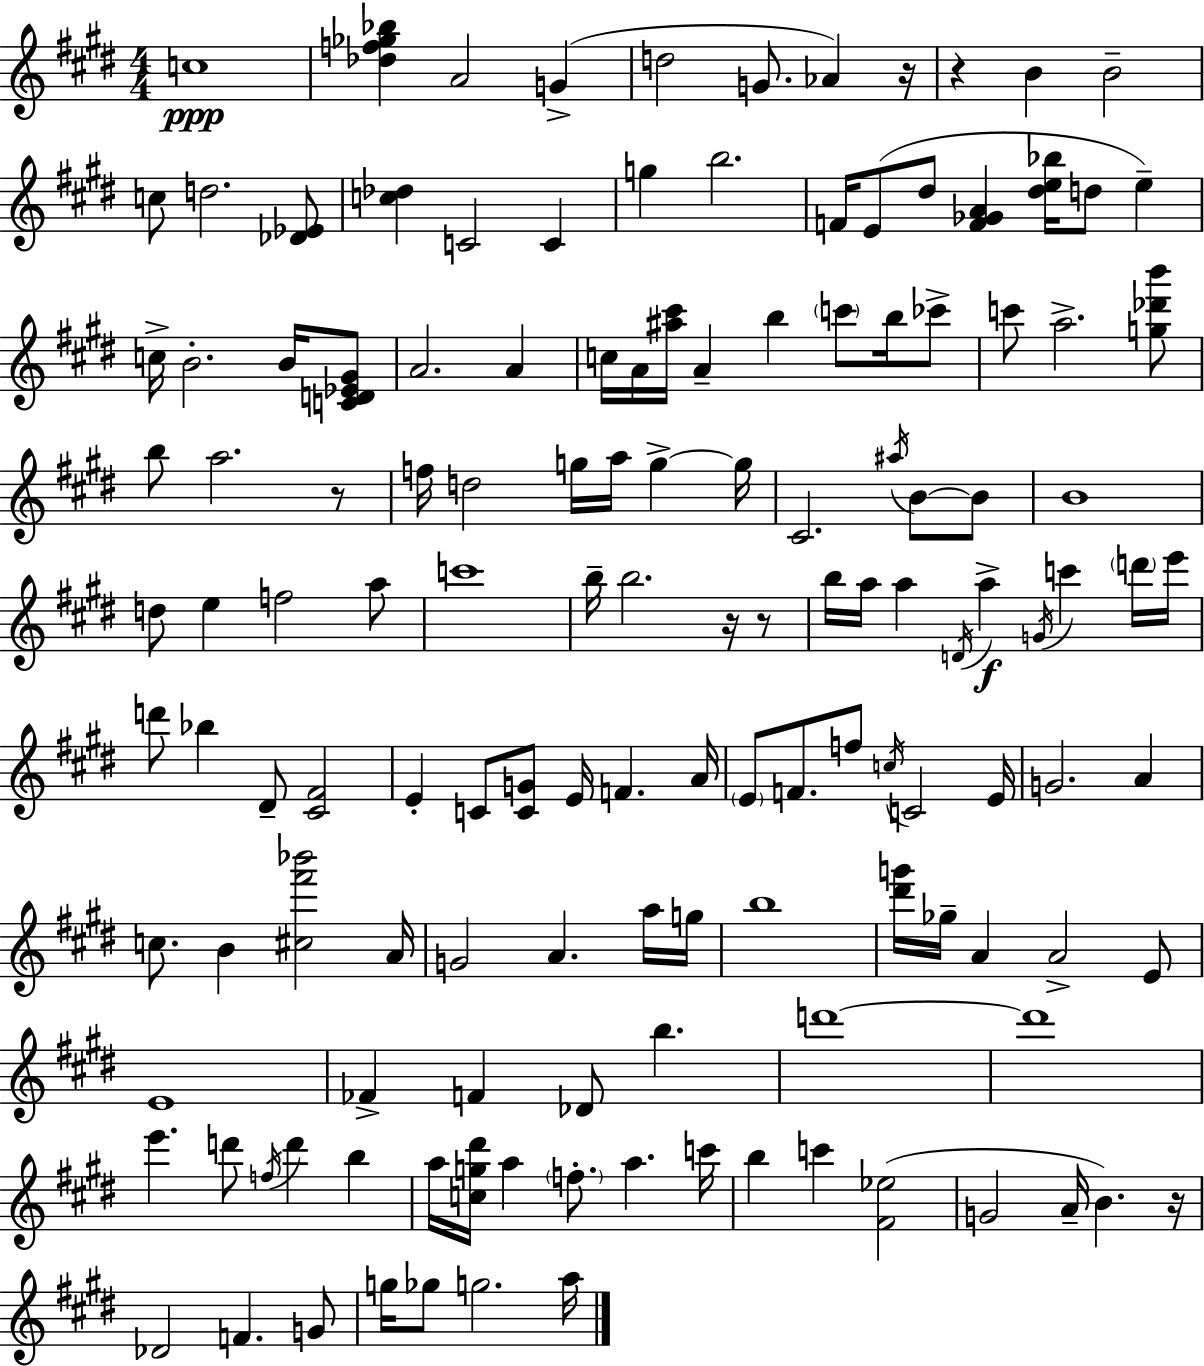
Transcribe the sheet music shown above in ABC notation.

X:1
T:
M:4/4
L:1/8
K:E
!ppp!=c8 | [_d=f_g_b]2 A4 (!accent!=G2 | =d4 =G3/2 _A2) z/2 | z2 B2 !tenuto!B4 |
=c =d6 [_D_E] | [=c_d]2 =C4 =C2 | =g2 b6 | =F/2 (E d [=F_GA]2 [de_b]/2 =d !tenuto!e2) |
!accent!=c/2 .B6 B/2 [=C=D_EG] | A6 A2 | =c/2 A/2 [^a^c']/2 !tenuto!=A2 b2 =c' b/2 !accent!_c' | =c' !accent!a6 [=g_d'b'] |
b a6 z | =f/2 =d4 =g/2 a/2 !accent!=g2- =g/2 | C6 {/^a/2} B- B | B8 |
=d e2 =f4 a | =c'8 | !tenuto!b/2 b6 z/2 z | b/2 a/2 a2 {/=D/2} !f!!accent!a2 {/=G/2} =c'2 =d'/2 e'/2 |
=d' _b2 !tenuto!^D [CF]4 | .E2 =C [=C=G] E/2 =F3 A/2 | E =F3/2 =f {/=c/2} =C4 E/2 | =G6 A2 |
=c3/2 B2 [^cf'_b']4 A/2 | =G4 A3 a/2 =g/2 | b8 | [d'=g']/2 !tenuto!_g/2 A2 !accent!A4 E |
E8 | !accent!_F2 =F2 _D b3 | =d'8- | =d'8 |
e'3 =d' {/=f/2} =d'2 b2 | a/2 [=c=gd']/2 a2 .=f3/2 a3 =c'/2 | b2 =c'2 ([F_e]4 | =G4 !tenuto!A/2 B3) z/2 |
_D4 =F3 =G | =g/2 _g =g6 a/2 |]